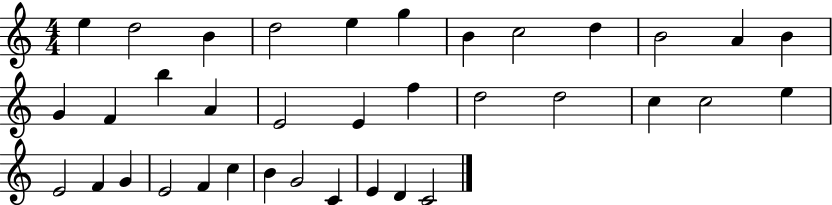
E5/q D5/h B4/q D5/h E5/q G5/q B4/q C5/h D5/q B4/h A4/q B4/q G4/q F4/q B5/q A4/q E4/h E4/q F5/q D5/h D5/h C5/q C5/h E5/q E4/h F4/q G4/q E4/h F4/q C5/q B4/q G4/h C4/q E4/q D4/q C4/h